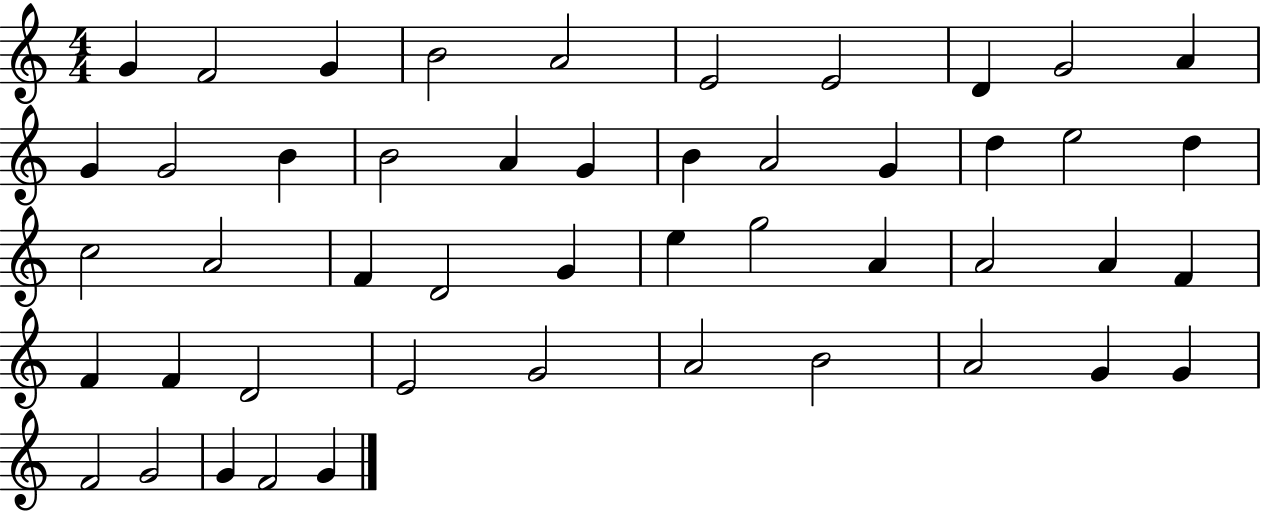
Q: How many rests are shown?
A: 0